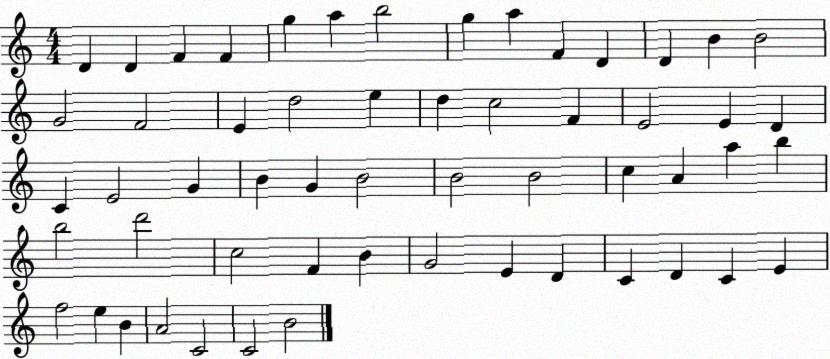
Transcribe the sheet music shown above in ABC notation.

X:1
T:
M:4/4
L:1/8
K:C
D2 D2 F2 F2 | g2 a2 b4 | g2 a2 F2 D2 | D2 B2 B4 |
G4 F4 | E2 d4 e2 | d2 c4 F2 | E4 E2 D2 |
C2 E4 G2 | B2 G2 B4 | B4 B4 | c2 A2 a2 b2 |
b4 d'4 | c4 F2 B2 | G4 E2 D2 | C2 D2 C2 E2 |
f4 e2 B2 | A4 C4 | C4 B4 |]